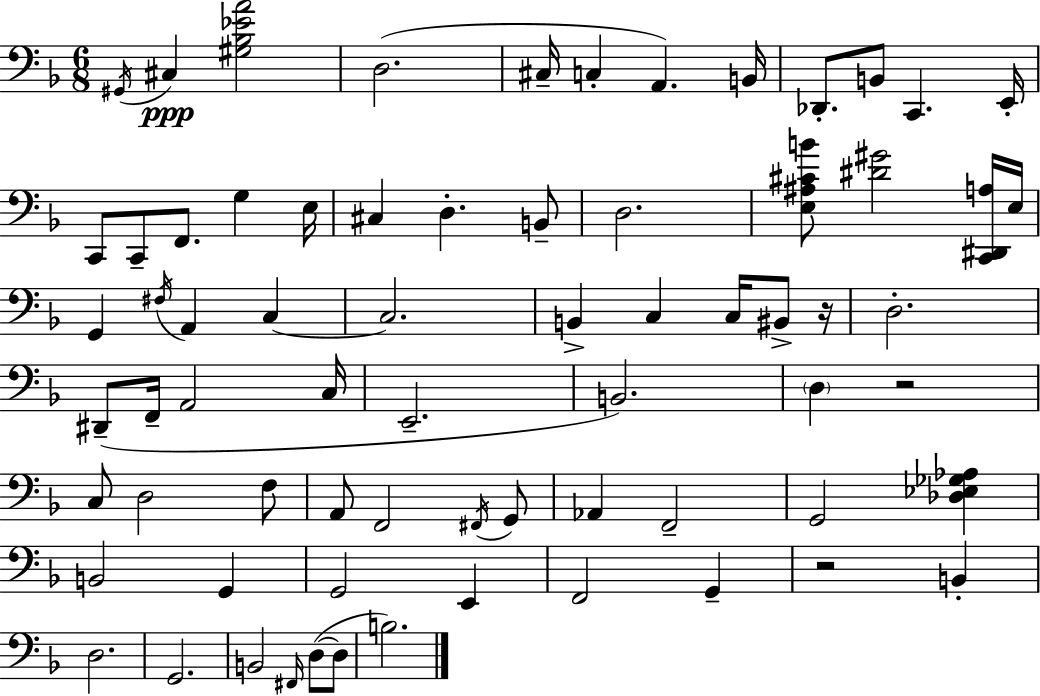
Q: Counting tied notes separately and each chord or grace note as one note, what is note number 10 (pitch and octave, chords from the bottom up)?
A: B2